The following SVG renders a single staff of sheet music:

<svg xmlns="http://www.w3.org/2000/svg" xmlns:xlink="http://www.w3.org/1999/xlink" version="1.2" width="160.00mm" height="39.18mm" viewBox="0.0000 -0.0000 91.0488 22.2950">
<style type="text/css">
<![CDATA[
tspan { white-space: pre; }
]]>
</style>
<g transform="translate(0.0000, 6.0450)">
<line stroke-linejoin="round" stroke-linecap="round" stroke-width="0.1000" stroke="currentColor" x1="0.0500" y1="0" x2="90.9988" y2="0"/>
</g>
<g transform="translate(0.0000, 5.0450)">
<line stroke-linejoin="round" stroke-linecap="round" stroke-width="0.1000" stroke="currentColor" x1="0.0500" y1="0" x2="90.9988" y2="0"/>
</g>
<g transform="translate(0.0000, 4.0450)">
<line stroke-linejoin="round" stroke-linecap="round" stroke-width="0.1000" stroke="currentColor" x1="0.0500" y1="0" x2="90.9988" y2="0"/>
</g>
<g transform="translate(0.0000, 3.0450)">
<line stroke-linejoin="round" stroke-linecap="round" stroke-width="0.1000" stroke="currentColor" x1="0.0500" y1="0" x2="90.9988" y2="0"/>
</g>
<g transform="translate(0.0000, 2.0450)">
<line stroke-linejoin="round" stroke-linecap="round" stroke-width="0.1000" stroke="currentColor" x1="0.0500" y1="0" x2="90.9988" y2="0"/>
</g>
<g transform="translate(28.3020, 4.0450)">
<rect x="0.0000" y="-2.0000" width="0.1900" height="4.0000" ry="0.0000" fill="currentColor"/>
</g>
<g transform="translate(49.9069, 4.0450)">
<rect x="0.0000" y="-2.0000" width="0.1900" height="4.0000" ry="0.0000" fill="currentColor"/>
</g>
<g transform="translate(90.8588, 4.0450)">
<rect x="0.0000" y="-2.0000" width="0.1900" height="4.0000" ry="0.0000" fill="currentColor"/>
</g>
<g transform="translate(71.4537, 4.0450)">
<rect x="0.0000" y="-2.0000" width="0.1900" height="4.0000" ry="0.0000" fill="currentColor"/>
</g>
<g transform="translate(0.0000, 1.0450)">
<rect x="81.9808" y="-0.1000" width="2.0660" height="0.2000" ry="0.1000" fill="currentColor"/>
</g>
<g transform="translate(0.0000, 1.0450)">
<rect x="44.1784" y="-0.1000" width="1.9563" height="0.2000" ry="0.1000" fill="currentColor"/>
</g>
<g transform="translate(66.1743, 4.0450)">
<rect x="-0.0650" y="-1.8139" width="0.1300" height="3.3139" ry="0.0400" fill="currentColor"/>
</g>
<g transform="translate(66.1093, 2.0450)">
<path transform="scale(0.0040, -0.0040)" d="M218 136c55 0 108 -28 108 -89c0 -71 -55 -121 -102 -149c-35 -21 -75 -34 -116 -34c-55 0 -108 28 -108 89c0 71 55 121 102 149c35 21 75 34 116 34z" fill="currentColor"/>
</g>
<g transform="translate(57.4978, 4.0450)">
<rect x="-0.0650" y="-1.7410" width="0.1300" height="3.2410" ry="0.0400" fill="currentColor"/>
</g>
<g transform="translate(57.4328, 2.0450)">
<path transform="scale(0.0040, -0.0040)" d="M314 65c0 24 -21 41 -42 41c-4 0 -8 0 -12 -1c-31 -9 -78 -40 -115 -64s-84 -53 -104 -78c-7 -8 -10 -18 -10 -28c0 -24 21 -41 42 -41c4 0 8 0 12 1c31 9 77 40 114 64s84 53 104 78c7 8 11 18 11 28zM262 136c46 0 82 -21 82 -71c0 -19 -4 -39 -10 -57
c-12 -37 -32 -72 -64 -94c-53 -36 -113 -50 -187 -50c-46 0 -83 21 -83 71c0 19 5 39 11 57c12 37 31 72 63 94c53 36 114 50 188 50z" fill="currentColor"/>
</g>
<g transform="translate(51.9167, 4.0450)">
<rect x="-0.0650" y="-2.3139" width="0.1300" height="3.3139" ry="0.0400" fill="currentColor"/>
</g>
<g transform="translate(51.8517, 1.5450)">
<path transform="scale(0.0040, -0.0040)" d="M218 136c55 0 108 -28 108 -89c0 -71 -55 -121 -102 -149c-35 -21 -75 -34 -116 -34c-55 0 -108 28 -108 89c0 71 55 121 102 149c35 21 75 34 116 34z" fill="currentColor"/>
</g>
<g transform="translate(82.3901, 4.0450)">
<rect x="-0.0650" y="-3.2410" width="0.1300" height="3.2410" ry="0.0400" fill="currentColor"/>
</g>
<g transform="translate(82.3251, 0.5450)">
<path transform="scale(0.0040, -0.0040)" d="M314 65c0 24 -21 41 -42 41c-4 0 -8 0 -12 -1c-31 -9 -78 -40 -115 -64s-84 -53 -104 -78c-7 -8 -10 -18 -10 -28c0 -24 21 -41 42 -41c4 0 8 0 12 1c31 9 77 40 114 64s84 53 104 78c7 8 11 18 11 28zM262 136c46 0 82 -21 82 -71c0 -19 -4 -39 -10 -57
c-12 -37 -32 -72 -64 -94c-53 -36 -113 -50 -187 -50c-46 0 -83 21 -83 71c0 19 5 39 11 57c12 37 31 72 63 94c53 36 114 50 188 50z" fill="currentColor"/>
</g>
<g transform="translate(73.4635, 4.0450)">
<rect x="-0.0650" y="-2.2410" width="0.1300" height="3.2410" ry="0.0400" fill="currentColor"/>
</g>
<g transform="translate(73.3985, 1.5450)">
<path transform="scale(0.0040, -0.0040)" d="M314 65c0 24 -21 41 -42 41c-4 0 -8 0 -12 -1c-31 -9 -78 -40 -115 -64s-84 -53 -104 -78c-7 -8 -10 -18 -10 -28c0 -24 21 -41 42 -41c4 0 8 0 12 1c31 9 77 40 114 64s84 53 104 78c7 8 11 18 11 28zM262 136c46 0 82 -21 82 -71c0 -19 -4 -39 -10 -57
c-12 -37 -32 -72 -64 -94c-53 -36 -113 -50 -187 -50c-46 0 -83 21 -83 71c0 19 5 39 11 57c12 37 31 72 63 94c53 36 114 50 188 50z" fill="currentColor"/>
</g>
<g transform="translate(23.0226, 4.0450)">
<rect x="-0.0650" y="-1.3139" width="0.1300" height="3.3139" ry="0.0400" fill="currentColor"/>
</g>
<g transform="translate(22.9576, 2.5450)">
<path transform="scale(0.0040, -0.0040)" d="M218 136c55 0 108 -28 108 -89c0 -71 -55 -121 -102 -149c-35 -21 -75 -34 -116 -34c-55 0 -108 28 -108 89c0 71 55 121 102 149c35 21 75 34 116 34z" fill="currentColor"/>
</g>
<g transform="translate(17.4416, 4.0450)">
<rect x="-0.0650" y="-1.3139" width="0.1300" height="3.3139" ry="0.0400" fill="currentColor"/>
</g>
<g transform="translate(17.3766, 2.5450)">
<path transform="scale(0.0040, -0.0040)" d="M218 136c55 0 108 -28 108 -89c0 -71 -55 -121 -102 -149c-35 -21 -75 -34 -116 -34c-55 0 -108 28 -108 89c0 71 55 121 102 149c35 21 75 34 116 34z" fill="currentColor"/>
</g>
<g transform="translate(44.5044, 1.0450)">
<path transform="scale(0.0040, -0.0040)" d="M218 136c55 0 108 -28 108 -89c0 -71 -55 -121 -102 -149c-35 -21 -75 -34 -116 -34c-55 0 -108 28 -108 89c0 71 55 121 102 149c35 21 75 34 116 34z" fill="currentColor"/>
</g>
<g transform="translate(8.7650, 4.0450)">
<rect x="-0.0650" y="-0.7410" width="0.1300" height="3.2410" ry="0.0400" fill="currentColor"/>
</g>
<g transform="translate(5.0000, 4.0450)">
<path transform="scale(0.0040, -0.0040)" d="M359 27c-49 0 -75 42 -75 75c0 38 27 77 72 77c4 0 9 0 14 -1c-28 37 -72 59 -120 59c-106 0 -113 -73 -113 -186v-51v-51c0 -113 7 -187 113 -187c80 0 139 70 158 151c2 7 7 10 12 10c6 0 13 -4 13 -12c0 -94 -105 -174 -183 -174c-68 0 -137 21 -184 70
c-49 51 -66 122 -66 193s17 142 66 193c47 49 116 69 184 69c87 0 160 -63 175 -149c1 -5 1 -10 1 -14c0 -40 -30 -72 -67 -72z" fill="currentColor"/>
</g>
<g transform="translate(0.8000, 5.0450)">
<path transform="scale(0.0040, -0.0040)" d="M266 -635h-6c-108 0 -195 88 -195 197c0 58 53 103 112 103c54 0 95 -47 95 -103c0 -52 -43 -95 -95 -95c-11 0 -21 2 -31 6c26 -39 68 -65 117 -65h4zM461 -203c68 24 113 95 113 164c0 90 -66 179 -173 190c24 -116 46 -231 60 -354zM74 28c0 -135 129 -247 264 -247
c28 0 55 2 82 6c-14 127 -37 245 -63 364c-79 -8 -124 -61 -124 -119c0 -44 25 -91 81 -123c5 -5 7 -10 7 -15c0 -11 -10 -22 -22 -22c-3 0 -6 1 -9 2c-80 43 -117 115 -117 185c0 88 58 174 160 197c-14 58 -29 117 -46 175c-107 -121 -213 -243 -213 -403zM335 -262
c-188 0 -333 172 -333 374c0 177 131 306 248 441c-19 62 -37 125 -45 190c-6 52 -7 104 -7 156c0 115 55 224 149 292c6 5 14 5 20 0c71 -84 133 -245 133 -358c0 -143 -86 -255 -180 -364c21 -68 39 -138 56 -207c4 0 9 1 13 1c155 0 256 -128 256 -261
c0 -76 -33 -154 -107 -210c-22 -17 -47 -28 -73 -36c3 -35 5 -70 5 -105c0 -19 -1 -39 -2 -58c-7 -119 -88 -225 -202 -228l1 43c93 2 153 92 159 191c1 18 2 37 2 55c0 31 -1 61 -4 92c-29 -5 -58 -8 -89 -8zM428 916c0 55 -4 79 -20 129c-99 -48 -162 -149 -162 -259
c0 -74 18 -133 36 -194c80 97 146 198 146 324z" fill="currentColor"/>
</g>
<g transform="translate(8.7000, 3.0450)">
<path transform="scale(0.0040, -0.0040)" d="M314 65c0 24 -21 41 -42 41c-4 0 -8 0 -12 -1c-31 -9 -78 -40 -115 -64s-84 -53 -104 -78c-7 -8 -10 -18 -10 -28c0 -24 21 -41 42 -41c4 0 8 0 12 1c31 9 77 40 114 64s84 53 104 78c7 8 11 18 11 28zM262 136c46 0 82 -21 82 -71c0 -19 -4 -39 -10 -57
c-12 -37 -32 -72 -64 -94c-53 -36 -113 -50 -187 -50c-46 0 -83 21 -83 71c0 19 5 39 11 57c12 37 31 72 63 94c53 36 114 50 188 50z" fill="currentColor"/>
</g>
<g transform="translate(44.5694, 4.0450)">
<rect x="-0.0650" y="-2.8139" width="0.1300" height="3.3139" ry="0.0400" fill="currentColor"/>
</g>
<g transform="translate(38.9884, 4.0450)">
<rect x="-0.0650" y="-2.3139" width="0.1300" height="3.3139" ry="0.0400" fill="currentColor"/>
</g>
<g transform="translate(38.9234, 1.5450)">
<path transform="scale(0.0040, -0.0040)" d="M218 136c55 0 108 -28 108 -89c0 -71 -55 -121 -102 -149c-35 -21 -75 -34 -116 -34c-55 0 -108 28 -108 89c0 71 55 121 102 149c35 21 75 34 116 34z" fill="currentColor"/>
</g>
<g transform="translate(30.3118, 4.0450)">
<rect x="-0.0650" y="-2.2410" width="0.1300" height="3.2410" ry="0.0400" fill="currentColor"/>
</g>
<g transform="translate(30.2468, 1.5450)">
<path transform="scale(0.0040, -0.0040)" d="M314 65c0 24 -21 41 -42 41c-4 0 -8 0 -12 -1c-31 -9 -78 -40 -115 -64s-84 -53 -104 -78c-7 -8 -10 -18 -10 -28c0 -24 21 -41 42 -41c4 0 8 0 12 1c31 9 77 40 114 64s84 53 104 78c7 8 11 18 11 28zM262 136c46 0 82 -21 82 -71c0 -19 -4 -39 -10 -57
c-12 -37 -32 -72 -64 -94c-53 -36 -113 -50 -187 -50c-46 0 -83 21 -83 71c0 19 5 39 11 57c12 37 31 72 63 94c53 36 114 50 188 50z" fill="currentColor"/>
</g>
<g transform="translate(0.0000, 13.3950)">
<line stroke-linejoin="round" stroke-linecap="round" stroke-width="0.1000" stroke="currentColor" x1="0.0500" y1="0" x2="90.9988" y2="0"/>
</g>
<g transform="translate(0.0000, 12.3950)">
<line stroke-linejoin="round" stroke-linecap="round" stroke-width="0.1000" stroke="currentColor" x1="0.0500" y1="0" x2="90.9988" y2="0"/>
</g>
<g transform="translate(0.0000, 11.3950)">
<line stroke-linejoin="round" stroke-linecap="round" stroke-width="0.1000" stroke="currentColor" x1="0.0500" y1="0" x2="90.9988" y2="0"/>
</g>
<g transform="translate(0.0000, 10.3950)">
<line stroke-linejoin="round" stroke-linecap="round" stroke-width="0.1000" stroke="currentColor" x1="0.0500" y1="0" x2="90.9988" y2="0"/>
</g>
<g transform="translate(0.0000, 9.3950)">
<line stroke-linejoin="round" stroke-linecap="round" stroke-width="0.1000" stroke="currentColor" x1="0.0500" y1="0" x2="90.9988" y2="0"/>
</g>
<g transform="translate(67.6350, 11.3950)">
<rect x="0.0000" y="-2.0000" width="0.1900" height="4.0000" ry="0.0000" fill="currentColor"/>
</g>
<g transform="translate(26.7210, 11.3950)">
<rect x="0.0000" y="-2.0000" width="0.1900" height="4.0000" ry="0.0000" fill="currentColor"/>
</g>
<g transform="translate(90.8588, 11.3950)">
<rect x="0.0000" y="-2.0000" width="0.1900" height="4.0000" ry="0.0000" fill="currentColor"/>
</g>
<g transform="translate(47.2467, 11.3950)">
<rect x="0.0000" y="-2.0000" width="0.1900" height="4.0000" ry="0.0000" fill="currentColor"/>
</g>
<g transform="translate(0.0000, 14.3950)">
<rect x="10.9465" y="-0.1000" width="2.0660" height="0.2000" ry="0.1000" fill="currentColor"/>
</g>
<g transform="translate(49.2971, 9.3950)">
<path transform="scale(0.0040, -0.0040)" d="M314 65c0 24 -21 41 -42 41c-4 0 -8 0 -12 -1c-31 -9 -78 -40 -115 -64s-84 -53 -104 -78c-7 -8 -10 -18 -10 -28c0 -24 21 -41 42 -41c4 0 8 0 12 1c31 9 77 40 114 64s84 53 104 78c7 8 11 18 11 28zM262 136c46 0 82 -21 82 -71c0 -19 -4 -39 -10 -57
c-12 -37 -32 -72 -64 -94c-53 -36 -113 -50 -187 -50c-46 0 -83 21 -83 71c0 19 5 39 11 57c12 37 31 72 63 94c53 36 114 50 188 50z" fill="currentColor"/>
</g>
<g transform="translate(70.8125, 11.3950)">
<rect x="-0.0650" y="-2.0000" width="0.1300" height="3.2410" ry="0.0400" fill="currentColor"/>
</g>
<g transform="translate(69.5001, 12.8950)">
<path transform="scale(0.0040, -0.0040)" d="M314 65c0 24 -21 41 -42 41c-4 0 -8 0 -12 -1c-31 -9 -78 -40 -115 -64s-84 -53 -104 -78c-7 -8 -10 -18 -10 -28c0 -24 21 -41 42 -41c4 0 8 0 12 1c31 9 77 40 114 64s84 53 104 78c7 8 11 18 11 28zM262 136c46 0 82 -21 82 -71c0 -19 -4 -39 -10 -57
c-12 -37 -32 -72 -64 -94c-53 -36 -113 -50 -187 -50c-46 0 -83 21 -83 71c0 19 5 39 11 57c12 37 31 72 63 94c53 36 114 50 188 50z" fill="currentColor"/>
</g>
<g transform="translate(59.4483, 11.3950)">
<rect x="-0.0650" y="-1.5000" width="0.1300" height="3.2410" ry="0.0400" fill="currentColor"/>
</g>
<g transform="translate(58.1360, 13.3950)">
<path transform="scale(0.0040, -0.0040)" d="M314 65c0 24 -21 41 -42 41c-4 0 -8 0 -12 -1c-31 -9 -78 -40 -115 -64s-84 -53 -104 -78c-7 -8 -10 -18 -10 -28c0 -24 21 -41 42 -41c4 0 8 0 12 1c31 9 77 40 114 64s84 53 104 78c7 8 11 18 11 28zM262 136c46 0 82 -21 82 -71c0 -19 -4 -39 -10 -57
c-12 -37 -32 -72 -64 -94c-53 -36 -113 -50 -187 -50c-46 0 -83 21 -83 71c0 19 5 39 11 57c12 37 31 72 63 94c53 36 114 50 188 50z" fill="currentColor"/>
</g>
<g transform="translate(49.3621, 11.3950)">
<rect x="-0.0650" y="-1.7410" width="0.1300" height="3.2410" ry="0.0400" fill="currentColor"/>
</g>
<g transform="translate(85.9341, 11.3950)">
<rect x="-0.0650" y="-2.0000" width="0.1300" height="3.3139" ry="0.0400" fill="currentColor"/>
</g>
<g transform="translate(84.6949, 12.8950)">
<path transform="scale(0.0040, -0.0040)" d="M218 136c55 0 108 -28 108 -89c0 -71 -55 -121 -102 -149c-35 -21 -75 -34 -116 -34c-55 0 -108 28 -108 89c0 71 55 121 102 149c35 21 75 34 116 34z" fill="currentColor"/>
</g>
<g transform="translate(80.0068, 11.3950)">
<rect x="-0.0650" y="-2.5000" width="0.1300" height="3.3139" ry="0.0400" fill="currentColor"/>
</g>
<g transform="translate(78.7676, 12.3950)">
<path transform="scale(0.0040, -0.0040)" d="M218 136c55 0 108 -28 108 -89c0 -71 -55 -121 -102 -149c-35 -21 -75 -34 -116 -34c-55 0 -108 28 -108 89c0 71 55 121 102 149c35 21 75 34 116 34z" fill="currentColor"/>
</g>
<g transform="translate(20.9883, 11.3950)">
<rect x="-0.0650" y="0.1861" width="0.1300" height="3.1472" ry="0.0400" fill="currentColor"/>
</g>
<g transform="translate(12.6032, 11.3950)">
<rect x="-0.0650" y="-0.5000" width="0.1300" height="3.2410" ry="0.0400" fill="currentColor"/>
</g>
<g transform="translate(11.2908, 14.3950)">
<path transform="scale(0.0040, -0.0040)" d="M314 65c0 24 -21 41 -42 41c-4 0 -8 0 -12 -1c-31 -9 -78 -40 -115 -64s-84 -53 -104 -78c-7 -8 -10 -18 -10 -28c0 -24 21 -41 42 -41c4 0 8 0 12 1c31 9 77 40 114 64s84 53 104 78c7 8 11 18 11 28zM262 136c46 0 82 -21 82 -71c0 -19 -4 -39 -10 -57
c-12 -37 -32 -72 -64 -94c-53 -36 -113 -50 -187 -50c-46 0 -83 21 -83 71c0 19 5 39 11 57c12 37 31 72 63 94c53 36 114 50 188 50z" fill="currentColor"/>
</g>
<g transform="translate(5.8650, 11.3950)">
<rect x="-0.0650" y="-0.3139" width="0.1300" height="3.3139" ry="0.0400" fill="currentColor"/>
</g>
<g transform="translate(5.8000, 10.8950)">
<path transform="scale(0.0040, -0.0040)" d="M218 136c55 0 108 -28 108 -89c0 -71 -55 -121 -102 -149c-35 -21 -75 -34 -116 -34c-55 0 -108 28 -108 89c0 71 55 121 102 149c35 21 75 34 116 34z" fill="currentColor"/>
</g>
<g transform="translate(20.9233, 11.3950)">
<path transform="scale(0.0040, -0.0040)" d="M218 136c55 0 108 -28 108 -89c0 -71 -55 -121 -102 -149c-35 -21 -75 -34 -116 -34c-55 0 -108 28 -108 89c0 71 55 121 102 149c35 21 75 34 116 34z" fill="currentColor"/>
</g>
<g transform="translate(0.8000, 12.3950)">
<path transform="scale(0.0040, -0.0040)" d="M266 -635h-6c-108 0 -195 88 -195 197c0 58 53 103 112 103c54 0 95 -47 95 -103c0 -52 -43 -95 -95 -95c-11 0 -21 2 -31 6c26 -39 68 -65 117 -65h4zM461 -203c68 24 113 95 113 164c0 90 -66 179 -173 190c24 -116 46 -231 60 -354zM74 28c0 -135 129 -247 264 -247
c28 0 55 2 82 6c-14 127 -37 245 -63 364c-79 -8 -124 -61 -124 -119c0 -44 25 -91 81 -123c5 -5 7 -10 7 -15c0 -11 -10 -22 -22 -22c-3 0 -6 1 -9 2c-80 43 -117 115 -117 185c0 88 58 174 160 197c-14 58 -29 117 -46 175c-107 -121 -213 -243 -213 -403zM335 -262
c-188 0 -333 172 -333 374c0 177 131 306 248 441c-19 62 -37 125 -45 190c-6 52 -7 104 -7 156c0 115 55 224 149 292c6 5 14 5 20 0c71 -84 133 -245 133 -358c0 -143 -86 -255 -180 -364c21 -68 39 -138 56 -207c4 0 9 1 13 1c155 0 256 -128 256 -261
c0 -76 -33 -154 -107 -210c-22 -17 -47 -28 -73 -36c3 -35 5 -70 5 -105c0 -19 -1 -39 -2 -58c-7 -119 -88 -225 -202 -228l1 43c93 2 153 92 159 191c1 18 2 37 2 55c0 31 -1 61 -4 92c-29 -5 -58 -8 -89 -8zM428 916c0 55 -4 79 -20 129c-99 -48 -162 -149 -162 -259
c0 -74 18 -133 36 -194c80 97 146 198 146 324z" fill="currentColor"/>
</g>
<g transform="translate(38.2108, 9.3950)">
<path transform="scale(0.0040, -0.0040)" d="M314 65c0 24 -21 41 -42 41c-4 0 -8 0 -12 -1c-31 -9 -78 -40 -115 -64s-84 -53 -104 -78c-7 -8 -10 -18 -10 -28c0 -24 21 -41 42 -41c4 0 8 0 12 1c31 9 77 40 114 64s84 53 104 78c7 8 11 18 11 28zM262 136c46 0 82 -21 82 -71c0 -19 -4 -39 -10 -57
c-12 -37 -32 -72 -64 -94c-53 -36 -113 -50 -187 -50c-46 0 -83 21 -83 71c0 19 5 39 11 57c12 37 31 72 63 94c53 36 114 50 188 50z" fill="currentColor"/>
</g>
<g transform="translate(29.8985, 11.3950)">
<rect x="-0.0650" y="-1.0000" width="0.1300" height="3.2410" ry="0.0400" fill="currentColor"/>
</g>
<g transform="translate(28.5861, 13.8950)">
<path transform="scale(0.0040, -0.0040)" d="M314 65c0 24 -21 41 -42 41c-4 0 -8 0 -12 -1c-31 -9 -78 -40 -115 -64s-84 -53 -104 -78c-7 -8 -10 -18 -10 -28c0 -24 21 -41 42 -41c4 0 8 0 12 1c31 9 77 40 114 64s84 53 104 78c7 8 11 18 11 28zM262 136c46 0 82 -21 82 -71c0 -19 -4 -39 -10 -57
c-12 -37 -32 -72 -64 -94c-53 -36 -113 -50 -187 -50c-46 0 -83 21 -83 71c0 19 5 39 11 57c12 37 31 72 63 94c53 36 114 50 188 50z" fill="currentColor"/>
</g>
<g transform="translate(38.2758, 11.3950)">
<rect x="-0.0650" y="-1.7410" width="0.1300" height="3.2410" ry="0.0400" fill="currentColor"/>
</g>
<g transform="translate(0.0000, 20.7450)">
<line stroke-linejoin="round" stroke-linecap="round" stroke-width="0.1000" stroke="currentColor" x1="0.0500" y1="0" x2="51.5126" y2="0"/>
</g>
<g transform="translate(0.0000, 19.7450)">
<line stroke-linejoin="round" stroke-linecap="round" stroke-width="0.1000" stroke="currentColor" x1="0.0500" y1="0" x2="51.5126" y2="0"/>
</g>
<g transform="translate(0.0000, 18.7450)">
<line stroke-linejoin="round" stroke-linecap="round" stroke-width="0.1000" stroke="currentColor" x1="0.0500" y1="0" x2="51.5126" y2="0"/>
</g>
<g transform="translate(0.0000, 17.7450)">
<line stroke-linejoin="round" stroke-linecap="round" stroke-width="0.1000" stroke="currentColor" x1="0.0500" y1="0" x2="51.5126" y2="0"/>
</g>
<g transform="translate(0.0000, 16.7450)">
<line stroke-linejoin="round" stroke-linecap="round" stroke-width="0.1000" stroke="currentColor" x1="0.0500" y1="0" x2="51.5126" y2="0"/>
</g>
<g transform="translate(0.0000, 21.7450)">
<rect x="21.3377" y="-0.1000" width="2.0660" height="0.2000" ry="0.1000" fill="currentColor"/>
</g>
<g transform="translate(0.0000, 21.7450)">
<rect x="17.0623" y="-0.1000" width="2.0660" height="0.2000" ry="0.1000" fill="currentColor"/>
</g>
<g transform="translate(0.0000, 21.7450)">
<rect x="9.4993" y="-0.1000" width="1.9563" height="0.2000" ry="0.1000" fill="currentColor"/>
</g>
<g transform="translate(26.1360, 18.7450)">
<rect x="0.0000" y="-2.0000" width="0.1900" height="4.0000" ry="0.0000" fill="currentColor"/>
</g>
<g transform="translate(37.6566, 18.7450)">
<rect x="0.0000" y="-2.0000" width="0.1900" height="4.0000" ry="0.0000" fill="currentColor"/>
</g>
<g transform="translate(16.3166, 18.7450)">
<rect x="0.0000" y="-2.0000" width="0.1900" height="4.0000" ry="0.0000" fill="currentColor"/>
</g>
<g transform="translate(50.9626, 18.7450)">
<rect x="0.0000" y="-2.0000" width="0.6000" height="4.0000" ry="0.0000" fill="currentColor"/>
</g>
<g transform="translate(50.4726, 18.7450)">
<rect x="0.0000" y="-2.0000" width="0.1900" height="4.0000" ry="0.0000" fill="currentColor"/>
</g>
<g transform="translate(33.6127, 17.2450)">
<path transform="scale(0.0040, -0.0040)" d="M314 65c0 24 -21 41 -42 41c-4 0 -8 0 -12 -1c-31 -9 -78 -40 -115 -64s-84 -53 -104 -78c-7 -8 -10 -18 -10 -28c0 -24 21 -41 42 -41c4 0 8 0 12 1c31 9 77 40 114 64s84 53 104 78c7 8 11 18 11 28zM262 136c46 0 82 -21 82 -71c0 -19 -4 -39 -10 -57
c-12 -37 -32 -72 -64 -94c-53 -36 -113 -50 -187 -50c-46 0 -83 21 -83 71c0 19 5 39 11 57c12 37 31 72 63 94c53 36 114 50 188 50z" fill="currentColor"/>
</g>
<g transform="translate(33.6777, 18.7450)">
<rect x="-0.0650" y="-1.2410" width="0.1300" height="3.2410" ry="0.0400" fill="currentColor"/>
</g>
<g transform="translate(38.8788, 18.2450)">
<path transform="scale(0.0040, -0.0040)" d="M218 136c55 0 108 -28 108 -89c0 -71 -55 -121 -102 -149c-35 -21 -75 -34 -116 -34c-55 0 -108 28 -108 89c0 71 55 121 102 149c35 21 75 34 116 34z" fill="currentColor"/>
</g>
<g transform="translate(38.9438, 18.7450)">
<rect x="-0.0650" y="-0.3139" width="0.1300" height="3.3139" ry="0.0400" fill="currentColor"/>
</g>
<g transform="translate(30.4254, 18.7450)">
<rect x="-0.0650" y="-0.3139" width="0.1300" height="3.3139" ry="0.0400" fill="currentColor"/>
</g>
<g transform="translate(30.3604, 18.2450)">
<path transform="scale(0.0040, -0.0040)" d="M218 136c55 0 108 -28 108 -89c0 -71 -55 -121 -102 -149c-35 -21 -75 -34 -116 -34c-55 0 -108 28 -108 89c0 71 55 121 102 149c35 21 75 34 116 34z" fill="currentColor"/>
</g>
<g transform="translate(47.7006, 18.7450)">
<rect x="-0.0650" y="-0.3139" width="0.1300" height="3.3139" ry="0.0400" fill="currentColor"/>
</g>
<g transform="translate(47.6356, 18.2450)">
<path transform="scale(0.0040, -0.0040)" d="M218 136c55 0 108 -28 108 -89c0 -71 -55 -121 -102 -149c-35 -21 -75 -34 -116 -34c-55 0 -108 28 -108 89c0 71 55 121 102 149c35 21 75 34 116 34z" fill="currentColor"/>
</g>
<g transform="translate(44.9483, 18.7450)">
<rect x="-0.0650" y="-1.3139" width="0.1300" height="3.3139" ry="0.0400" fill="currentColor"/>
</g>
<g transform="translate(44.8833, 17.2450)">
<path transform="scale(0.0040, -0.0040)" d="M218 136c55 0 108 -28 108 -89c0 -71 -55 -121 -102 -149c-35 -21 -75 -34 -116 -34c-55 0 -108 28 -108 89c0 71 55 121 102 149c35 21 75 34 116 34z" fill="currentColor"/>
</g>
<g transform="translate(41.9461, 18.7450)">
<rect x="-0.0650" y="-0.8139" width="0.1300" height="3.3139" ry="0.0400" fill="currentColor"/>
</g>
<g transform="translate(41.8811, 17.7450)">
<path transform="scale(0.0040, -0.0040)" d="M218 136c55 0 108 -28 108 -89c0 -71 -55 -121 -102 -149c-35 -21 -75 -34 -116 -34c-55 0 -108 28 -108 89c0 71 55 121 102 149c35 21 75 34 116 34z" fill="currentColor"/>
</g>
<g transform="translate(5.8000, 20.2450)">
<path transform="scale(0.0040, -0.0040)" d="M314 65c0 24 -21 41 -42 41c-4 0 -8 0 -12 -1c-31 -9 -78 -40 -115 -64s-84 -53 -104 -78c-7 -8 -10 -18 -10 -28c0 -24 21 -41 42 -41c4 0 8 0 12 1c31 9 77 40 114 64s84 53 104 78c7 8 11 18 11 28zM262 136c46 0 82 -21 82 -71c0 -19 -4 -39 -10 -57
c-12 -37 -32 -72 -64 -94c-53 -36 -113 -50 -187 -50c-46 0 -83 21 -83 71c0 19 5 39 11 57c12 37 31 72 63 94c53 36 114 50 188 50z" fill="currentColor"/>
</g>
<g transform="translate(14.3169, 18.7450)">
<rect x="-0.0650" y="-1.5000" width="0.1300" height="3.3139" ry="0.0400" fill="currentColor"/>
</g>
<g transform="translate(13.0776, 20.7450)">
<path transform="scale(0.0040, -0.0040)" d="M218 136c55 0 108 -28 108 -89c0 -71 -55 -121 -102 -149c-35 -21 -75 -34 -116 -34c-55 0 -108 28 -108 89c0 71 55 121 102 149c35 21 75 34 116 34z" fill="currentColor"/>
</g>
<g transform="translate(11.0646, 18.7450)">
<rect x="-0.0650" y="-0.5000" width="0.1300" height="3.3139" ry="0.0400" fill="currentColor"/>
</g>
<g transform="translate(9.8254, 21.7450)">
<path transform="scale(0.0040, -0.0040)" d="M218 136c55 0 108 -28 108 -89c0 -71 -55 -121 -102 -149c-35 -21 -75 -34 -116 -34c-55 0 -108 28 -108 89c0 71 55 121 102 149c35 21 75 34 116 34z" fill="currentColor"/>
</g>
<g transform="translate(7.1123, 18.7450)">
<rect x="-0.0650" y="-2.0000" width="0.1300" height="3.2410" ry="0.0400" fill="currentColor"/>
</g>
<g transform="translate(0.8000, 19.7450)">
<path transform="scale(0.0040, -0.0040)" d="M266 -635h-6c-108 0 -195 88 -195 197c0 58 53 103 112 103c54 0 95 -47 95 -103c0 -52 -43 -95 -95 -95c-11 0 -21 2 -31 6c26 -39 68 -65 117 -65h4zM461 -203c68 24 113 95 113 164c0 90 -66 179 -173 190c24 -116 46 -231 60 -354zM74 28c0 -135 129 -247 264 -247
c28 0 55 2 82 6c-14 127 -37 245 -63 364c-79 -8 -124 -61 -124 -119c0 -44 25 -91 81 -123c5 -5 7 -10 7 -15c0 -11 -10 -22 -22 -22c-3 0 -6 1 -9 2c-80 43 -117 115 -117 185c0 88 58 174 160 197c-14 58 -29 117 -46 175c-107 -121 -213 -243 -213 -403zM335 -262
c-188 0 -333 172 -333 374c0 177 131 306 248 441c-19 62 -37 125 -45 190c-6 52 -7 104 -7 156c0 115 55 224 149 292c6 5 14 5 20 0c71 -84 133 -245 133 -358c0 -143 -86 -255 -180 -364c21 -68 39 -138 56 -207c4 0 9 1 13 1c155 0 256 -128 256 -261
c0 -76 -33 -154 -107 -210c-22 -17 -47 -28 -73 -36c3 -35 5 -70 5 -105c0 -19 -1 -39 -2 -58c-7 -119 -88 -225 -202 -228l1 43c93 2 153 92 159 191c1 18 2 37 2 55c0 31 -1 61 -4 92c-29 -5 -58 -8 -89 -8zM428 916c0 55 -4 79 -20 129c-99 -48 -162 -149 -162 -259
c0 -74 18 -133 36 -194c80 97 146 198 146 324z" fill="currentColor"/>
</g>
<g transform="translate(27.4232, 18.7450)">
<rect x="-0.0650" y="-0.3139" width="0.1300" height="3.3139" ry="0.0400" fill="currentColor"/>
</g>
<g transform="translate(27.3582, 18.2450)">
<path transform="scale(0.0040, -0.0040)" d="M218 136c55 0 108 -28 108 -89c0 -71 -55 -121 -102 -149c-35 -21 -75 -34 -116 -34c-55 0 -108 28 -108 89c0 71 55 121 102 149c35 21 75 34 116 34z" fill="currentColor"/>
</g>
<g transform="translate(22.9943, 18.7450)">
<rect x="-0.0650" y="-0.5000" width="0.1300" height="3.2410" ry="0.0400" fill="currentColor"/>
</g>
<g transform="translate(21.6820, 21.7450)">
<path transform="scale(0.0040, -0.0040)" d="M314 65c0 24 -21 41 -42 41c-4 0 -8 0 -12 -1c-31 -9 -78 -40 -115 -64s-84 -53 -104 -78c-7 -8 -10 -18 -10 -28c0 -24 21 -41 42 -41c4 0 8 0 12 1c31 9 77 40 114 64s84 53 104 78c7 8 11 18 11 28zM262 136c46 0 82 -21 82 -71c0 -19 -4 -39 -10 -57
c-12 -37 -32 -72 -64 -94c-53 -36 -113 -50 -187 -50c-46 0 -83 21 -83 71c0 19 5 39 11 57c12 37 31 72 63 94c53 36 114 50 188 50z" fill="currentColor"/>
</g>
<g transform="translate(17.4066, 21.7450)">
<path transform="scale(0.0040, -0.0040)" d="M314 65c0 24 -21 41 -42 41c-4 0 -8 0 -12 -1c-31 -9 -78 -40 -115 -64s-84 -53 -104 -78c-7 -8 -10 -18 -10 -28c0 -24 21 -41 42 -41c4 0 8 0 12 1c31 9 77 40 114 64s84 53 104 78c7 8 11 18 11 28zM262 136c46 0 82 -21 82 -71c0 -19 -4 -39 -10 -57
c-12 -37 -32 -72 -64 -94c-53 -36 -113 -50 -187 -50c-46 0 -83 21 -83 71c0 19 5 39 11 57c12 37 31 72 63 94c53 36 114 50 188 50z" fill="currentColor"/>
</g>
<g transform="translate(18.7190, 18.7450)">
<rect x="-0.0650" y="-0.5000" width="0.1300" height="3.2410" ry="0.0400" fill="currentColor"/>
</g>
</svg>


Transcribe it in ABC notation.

X:1
T:
M:C
L:1/8
K:C
d4 e2 e2 | g4 g2 a2 | g2 f4 f2 | g4 b4 |
c2 C4 B2 | D4 f4 | f4 E4 | F4 G2 F2 |
F4 C2 E2 | C4 C4 | c2 c2 e4 | c2 d2 e2 c2 |]